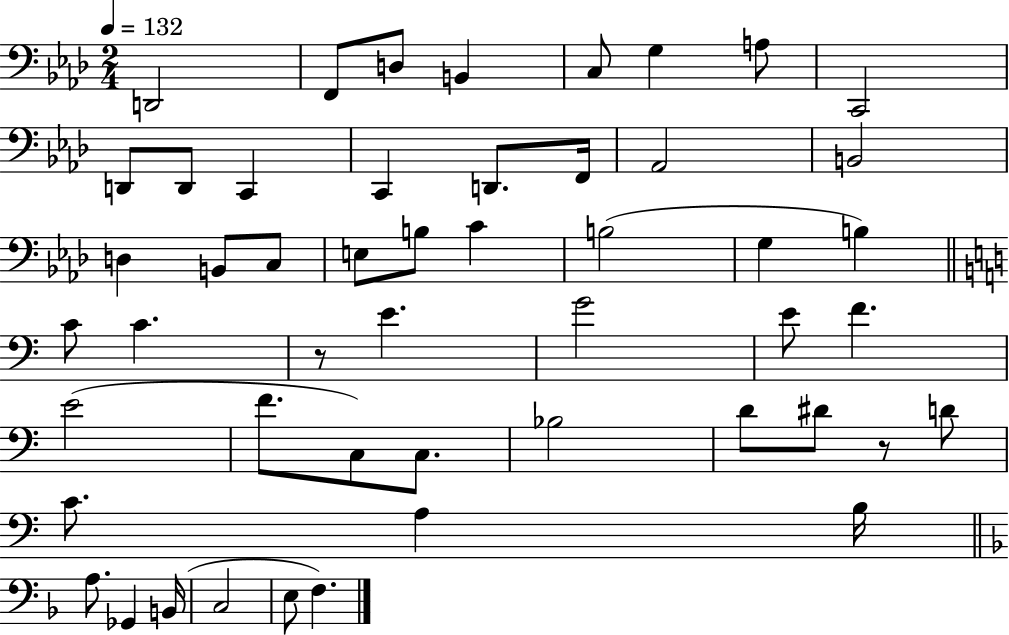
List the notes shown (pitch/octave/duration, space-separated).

D2/h F2/e D3/e B2/q C3/e G3/q A3/e C2/h D2/e D2/e C2/q C2/q D2/e. F2/s Ab2/h B2/h D3/q B2/e C3/e E3/e B3/e C4/q B3/h G3/q B3/q C4/e C4/q. R/e E4/q. G4/h E4/e F4/q. E4/h F4/e. C3/e C3/e. Bb3/h D4/e D#4/e R/e D4/e C4/e. A3/q B3/s A3/e. Gb2/q B2/s C3/h E3/e F3/q.